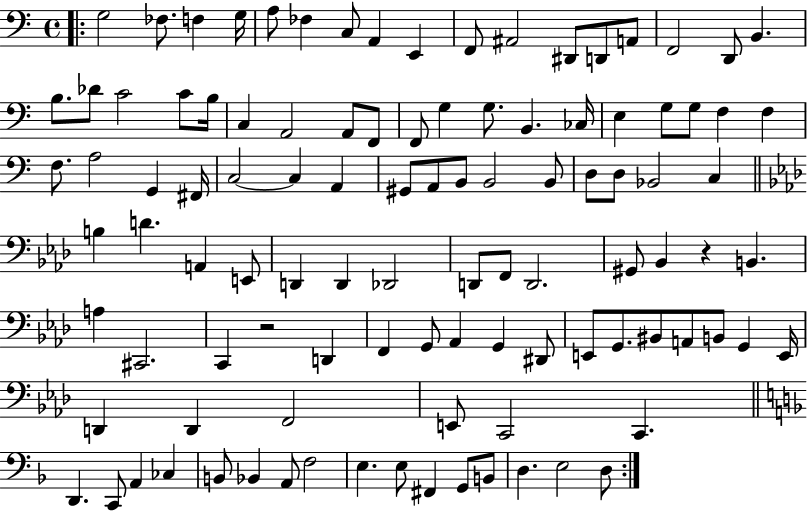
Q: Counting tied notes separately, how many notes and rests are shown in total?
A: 105